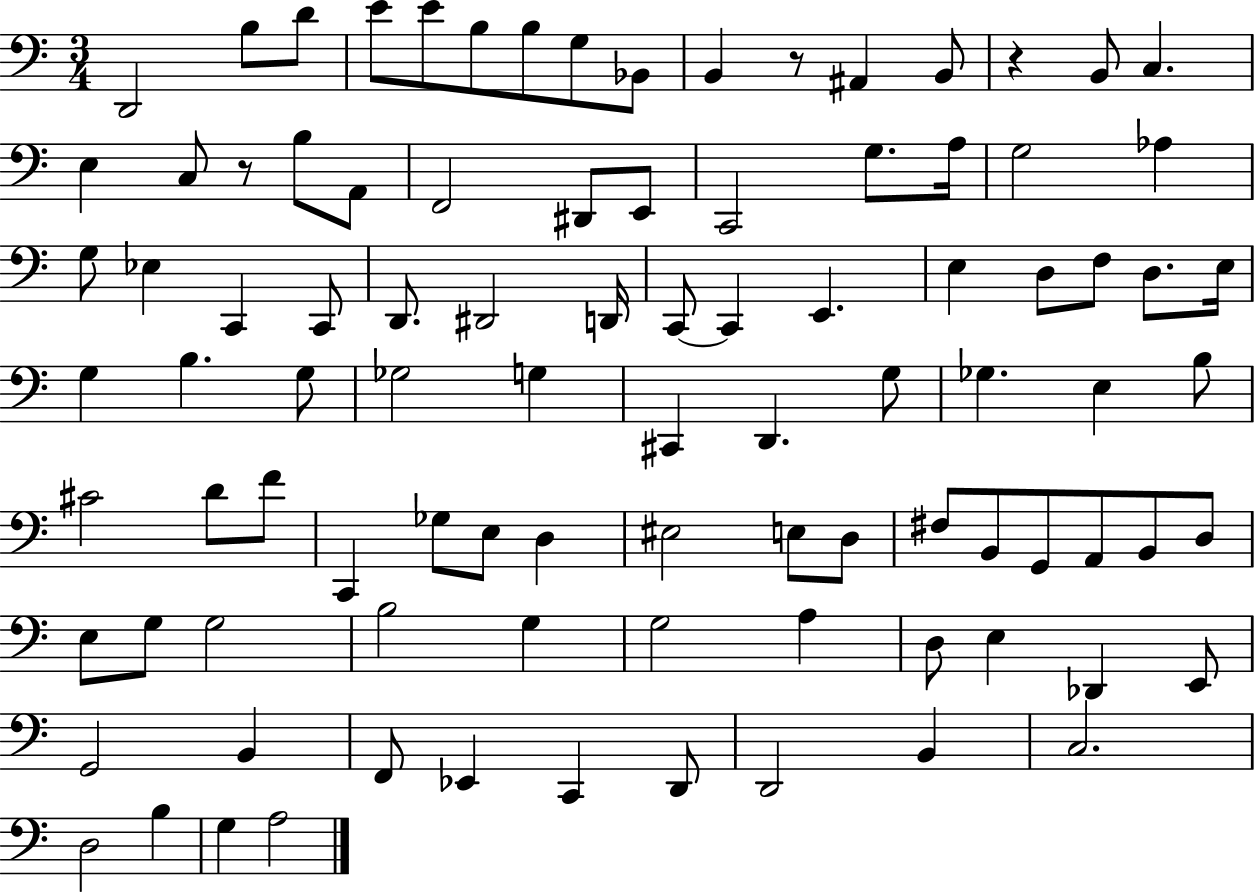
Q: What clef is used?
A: bass